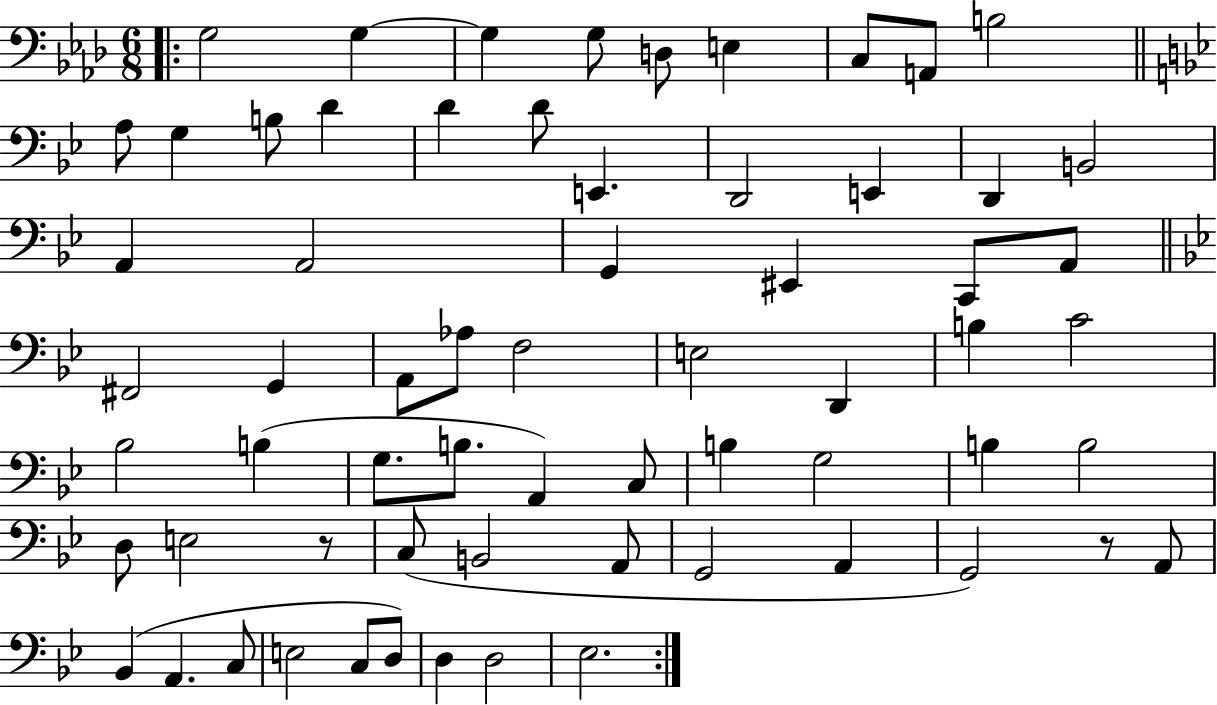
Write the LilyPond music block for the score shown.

{
  \clef bass
  \numericTimeSignature
  \time 6/8
  \key aes \major
  \repeat volta 2 { \bar ".|:" g2 g4~ | g4 g8 d8 e4 | c8 a,8 b2 | \bar "||" \break \key bes \major a8 g4 b8 d'4 | d'4 d'8 e,4. | d,2 e,4 | d,4 b,2 | \break a,4 a,2 | g,4 eis,4 c,8 a,8 | \bar "||" \break \key bes \major fis,2 g,4 | a,8 aes8 f2 | e2 d,4 | b4 c'2 | \break bes2 b4( | g8. b8. a,4) c8 | b4 g2 | b4 b2 | \break d8 e2 r8 | c8( b,2 a,8 | g,2 a,4 | g,2) r8 a,8 | \break bes,4( a,4. c8 | e2 c8 d8) | d4 d2 | ees2. | \break }
}